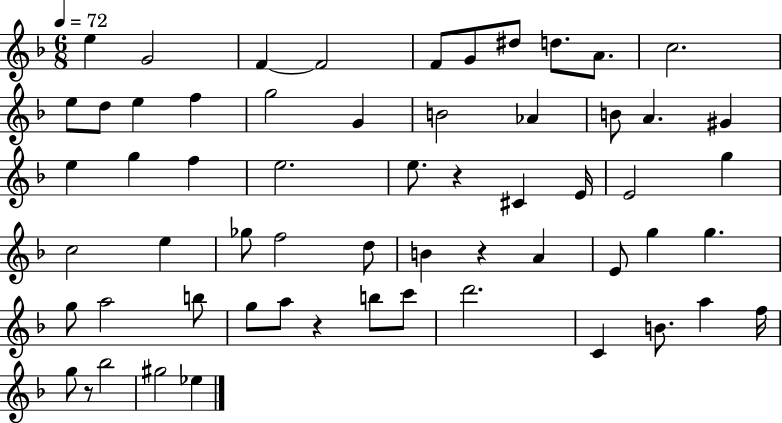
X:1
T:
M:6/8
L:1/8
Q:1/4=72
K:F
e2 G4 | F2- F4 | F G ^d =d3/2 A3/2 | c6 |
e d e2 f2 | g4 G2 | =B4 _A2 | =B A3 ^G2 |
e2 g2 f2 | e6 | e3/2 z2 ^C2 E/2 | E4 g2 |
c4 e2 | _g f4 d | =B2 z2 A2 | E g2 g3 |
g a4 =b | g a z2 =b c' | d'6 | C2 =B3/2 a2 f/2 |
g z b4 | ^g4 _e2 |]